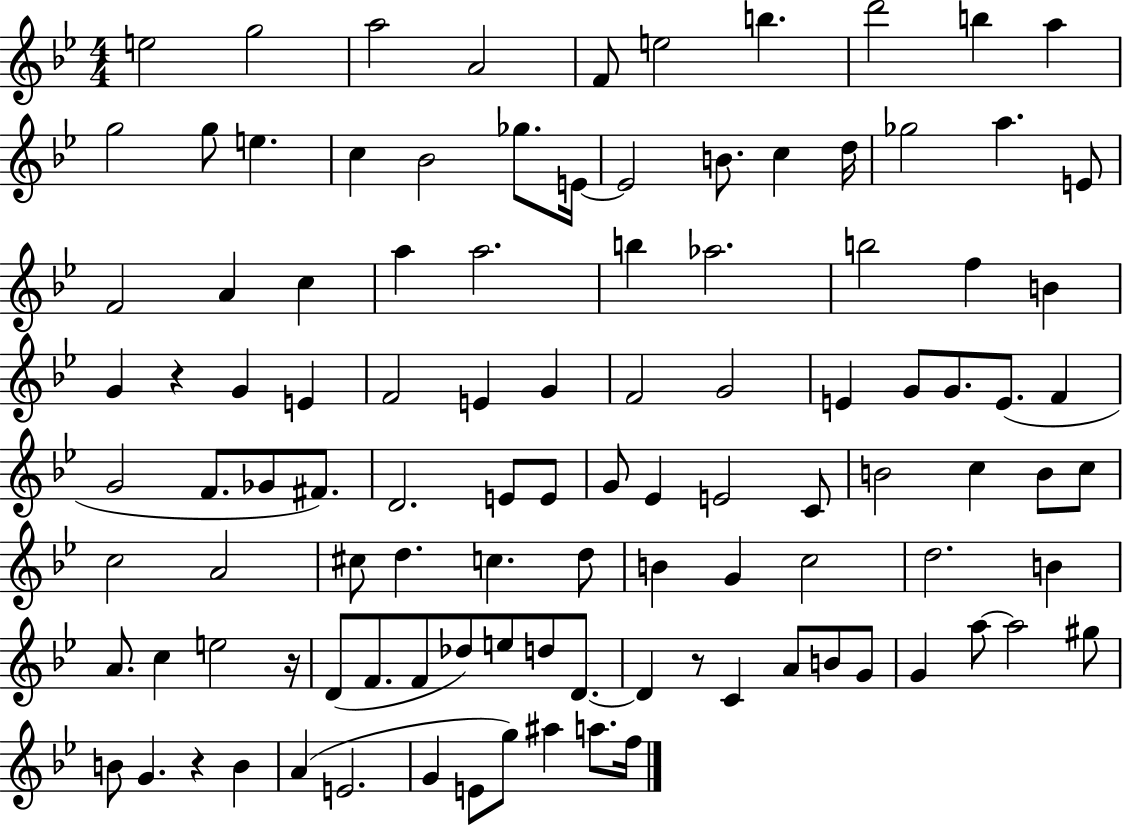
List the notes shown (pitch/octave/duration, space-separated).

E5/h G5/h A5/h A4/h F4/e E5/h B5/q. D6/h B5/q A5/q G5/h G5/e E5/q. C5/q Bb4/h Gb5/e. E4/s E4/h B4/e. C5/q D5/s Gb5/h A5/q. E4/e F4/h A4/q C5/q A5/q A5/h. B5/q Ab5/h. B5/h F5/q B4/q G4/q R/q G4/q E4/q F4/h E4/q G4/q F4/h G4/h E4/q G4/e G4/e. E4/e. F4/q G4/h F4/e. Gb4/e F#4/e. D4/h. E4/e E4/e G4/e Eb4/q E4/h C4/e B4/h C5/q B4/e C5/e C5/h A4/h C#5/e D5/q. C5/q. D5/e B4/q G4/q C5/h D5/h. B4/q A4/e. C5/q E5/h R/s D4/e F4/e. F4/e Db5/e E5/e D5/e D4/e. D4/q R/e C4/q A4/e B4/e G4/e G4/q A5/e A5/h G#5/e B4/e G4/q. R/q B4/q A4/q E4/h. G4/q E4/e G5/e A#5/q A5/e. F5/s